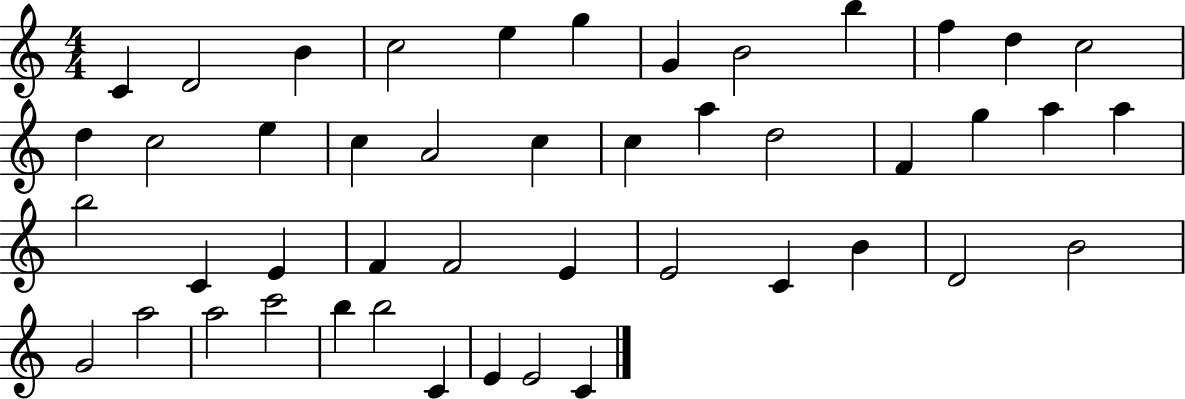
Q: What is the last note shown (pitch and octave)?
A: C4